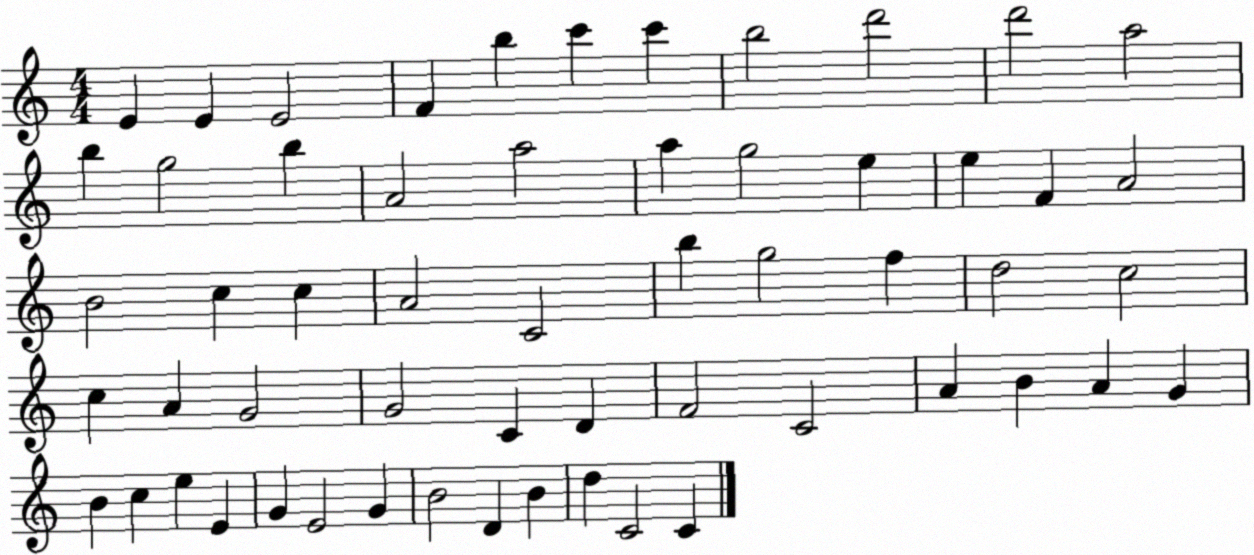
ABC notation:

X:1
T:
M:4/4
L:1/8
K:C
E2 E2 E4 | F2 b2 c'2 c'2 | b4 d'4 | d'4 a4 |
b2 g4 b2 | A4 a4 | a2 g4 e2 | e2 F2 A4 |
B4 c2 c2 | A4 C4 | b2 g4 f2 | d4 c4 |
c2 A2 G4 | G4 C2 D2 | F4 C4 | A2 B2 A2 G2 |
B2 c2 e2 E2 | G2 E4 G2 | B4 D2 B2 | d2 C4 C2 |]